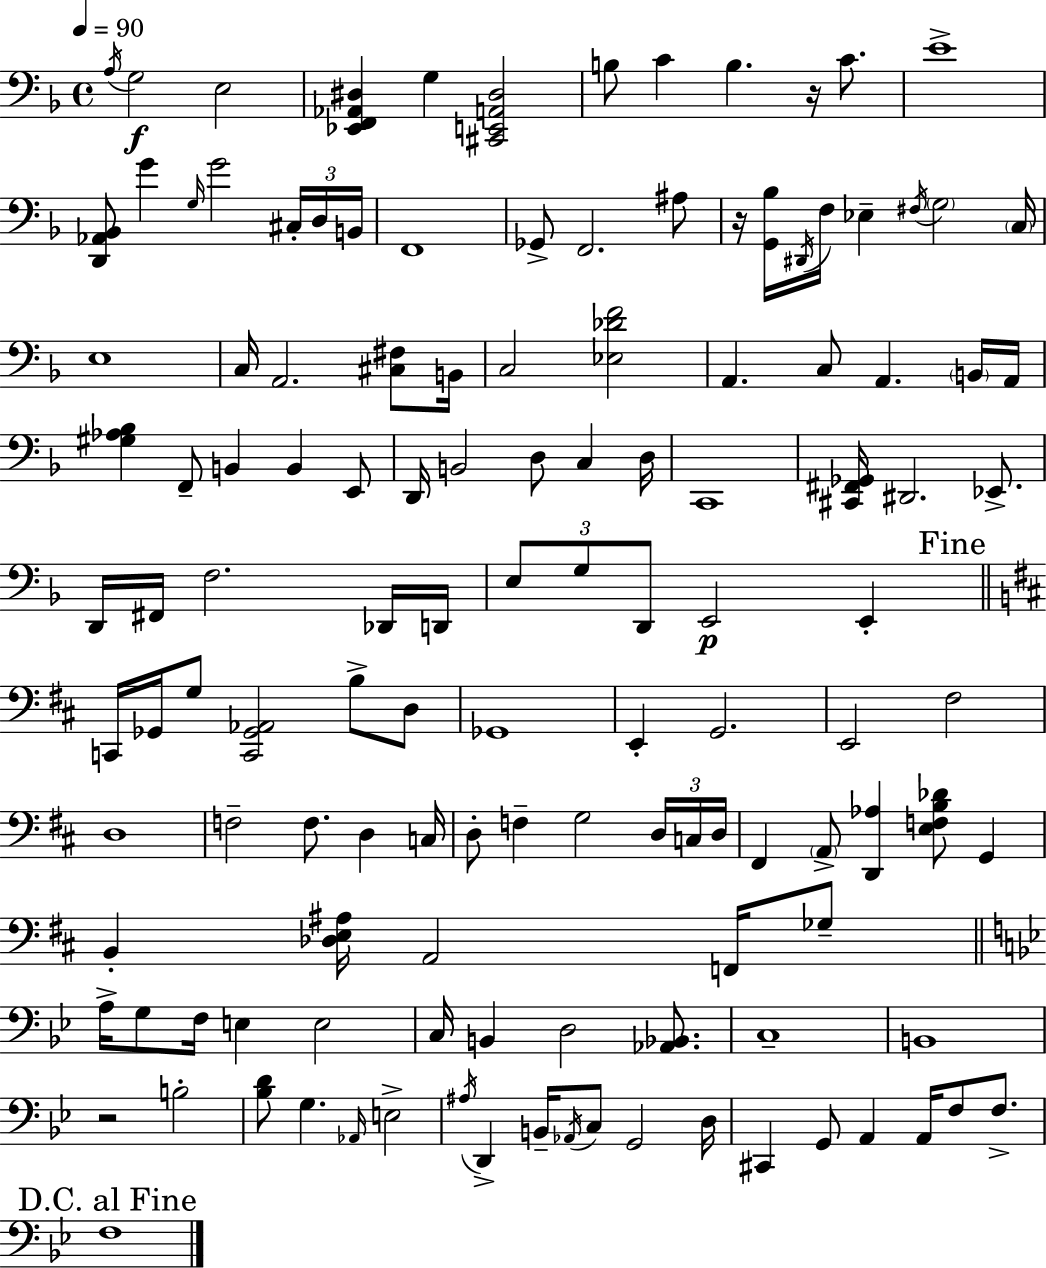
{
  \clef bass
  \time 4/4
  \defaultTimeSignature
  \key d \minor
  \tempo 4 = 90
  \acciaccatura { a16 }\f g2 e2 | <ees, f, aes, dis>4 g4 <cis, e, a, dis>2 | b8 c'4 b4. r16 c'8. | e'1-> | \break <d, aes, bes,>8 g'4 \grace { g16 } g'2 \tuplet 3/2 { cis16-. d16 b,16 } | f,1 | ges,8-> f,2. ais8 | r16 <g, bes>16 \acciaccatura { dis,16 } f16 ees4-- \acciaccatura { fis16 } \parenthesize g2 \parenthesize c16 | \break e1 | c16 a,2. <cis fis>8 b,16 | c2 <ees des' f'>2 | a,4. c8 a,4. \parenthesize b,16 a,16 | \break <gis aes bes>4 f,8-- b,4 b,4 e,8 | d,16 b,2 d8 c4 d16 | c,1 | <cis, fis, ges,>16 dis,2. ees,8.-> | \break d,16 fis,16 f2. des,16 d,16 | \tuplet 3/2 { e8 g8 d,8 } e,2\p e,4-. | \once \override Score.RehearsalMark.break-visibility = #begin-of-line-invisible \once \override Score.RehearsalMark.self-alignment-X = #RIGHT \mark "Fine" \bar "||" \break \key b \minor c,16 ges,16 g8 <c, ges, aes,>2 b8-> d8 | ges,1 | e,4-. g,2. | e,2 fis2 | \break d1 | f2-- f8. d4 c16 | d8-. f4-- g2 \tuplet 3/2 { d16 c16 d16 } | fis,4 \parenthesize a,8-> <d, aes>4 <e f b des'>8 g,4 | \break b,4-. <des e ais>16 a,2 f,16 ges8-- | \bar "||" \break \key bes \major a16-> g8 f16 e4 e2 | c16 b,4 d2 <aes, bes,>8. | c1-- | b,1 | \break r2 b2-. | <bes d'>8 g4. \grace { aes,16 } e2-> | \acciaccatura { ais16 } d,4-> b,16-- \acciaccatura { aes,16 } c8 g,2 d16 | cis,4 g,8 a,4 a,16 f8 f8.-> | \break f1 | \once \override Score.RehearsalMark.break-visibility = #begin-of-line-invisible \once \override Score.RehearsalMark.self-alignment-X = #RIGHT \mark "D.C. al Fine" \bar "|."
}